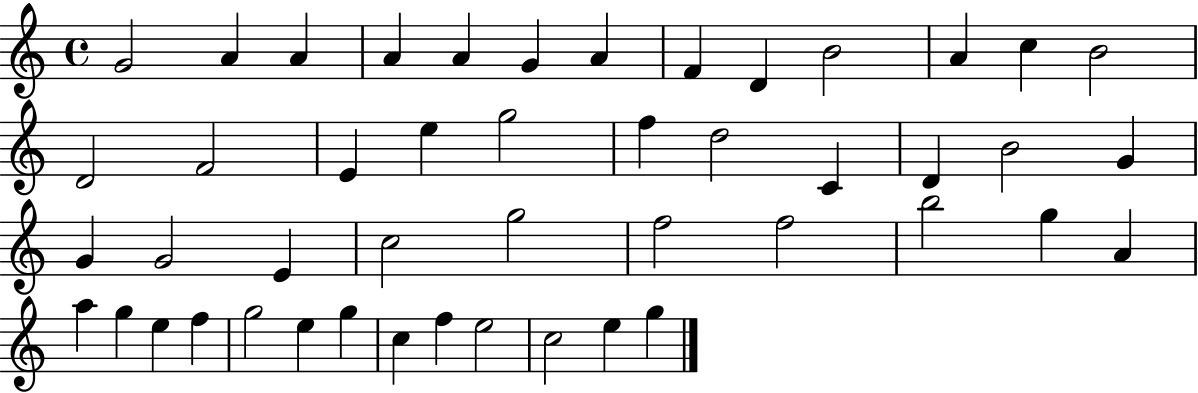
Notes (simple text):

G4/h A4/q A4/q A4/q A4/q G4/q A4/q F4/q D4/q B4/h A4/q C5/q B4/h D4/h F4/h E4/q E5/q G5/h F5/q D5/h C4/q D4/q B4/h G4/q G4/q G4/h E4/q C5/h G5/h F5/h F5/h B5/h G5/q A4/q A5/q G5/q E5/q F5/q G5/h E5/q G5/q C5/q F5/q E5/h C5/h E5/q G5/q